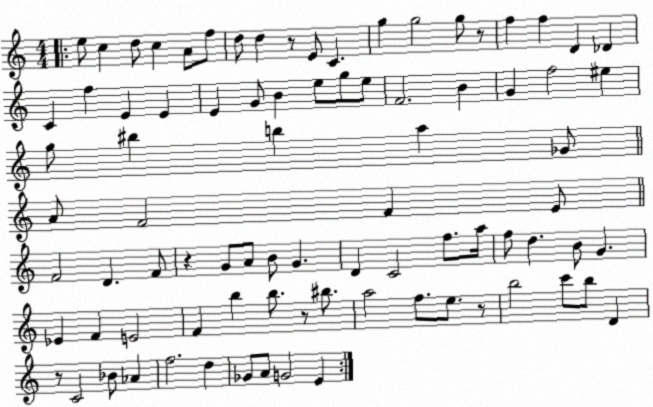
X:1
T:
M:4/4
L:1/8
K:C
|: e c2 d c2 A f | d d2 z E C3 | g2 g4 g z | f2 f2 D2 _D2 |
C2 f2 E2 E2 | E2 G B2 e g e | F6 B2 | G2 f4 ^e2 |
g ^b2 =b2 a2 _G ||
K:C
A F4 F2 E ||
K:C
F4 D3 F | z2 G A B G3 | D2 C4 f3/2 a/2 | f d3 B G3 |
_E2 F2 =E4 | F2 b2 b3/2 z ^b3/2 | a4 f3/2 e3/2 z | b4 c' b D2 |
z C4 _B _A2 | f6 d2 | _G A =G4 E2 :|